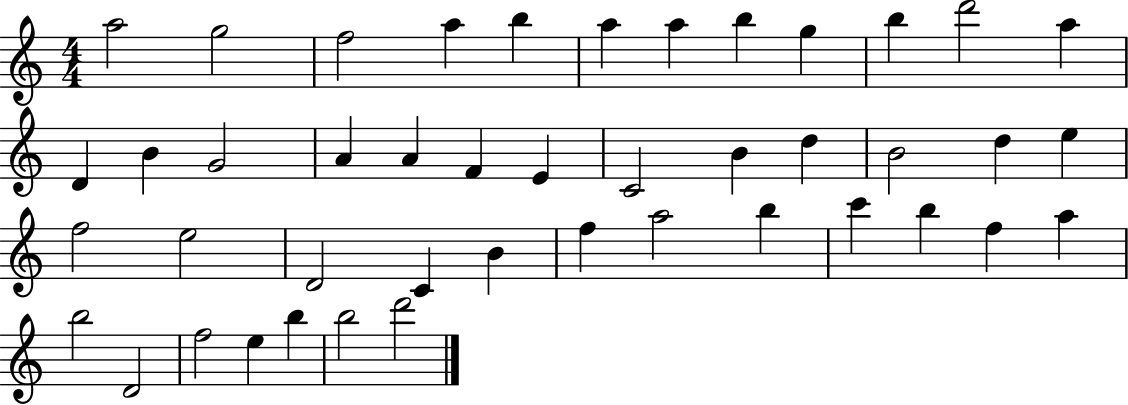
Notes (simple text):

A5/h G5/h F5/h A5/q B5/q A5/q A5/q B5/q G5/q B5/q D6/h A5/q D4/q B4/q G4/h A4/q A4/q F4/q E4/q C4/h B4/q D5/q B4/h D5/q E5/q F5/h E5/h D4/h C4/q B4/q F5/q A5/h B5/q C6/q B5/q F5/q A5/q B5/h D4/h F5/h E5/q B5/q B5/h D6/h